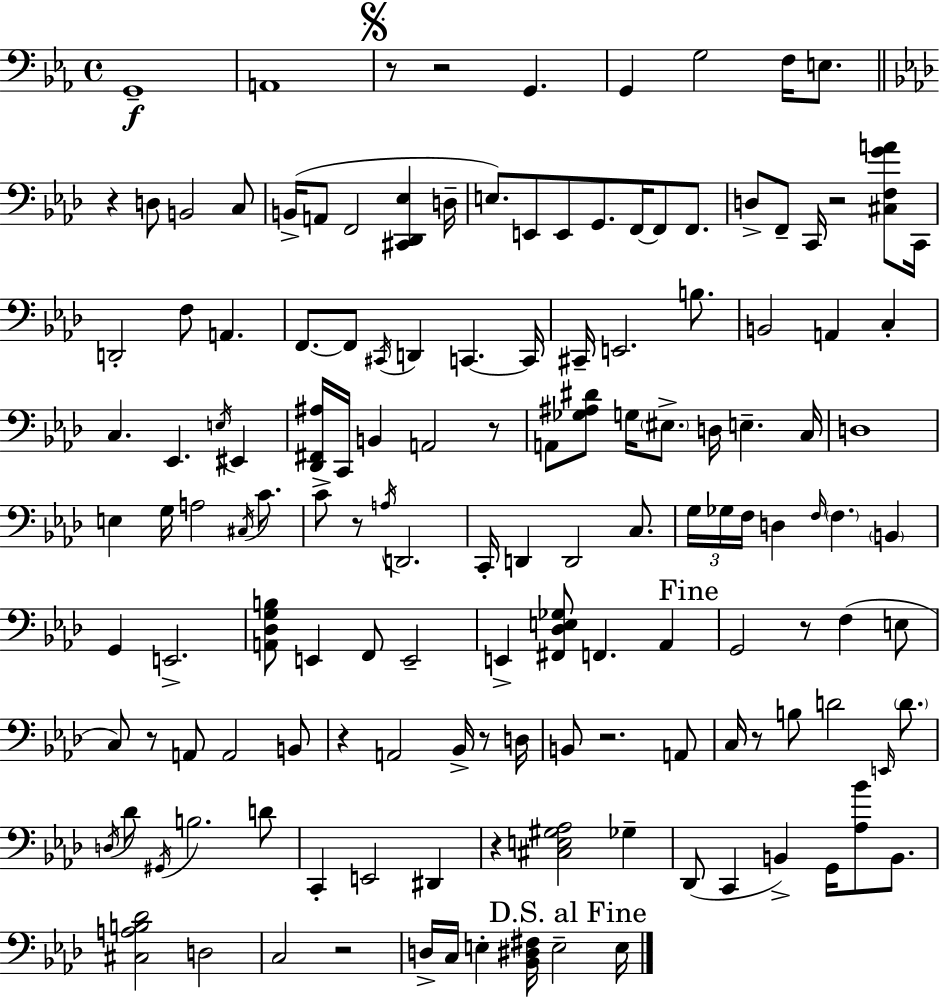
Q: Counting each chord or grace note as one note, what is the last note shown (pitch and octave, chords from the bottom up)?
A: E3